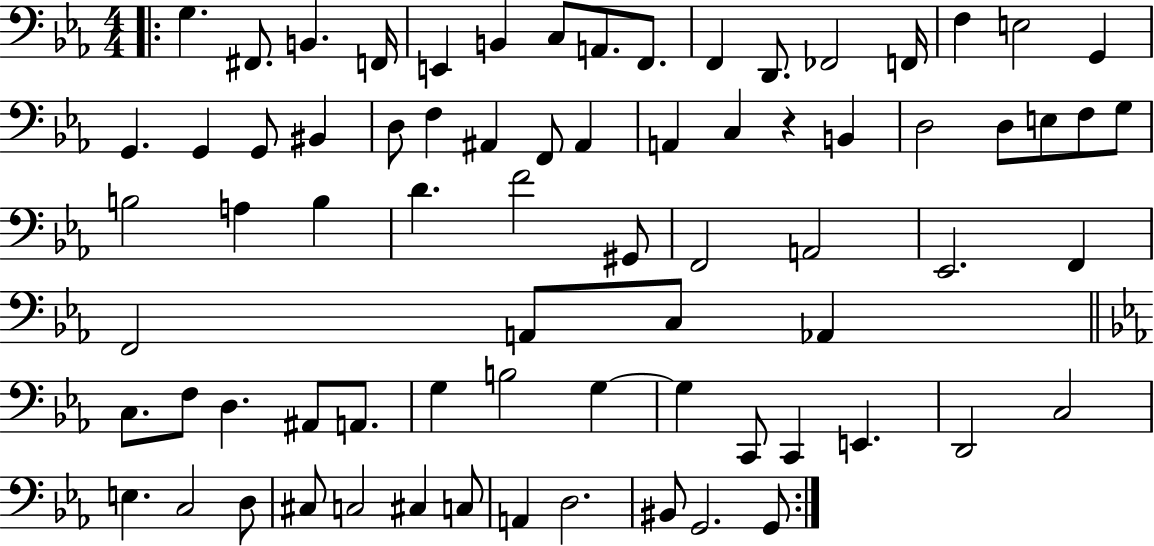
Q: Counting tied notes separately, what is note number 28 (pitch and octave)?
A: B2